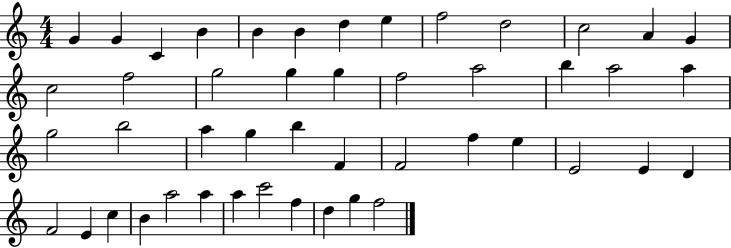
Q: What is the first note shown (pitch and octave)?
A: G4